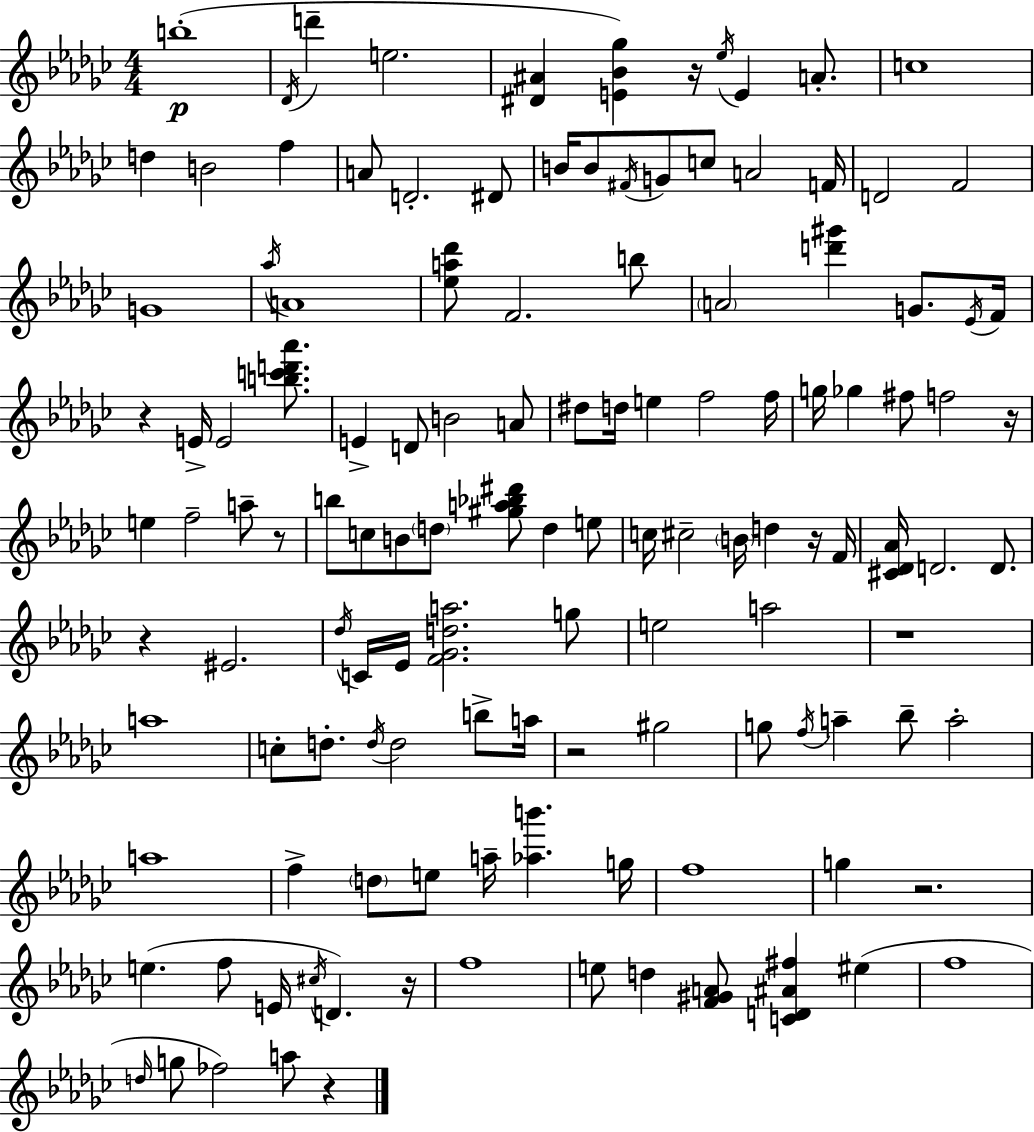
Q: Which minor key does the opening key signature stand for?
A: Eb minor